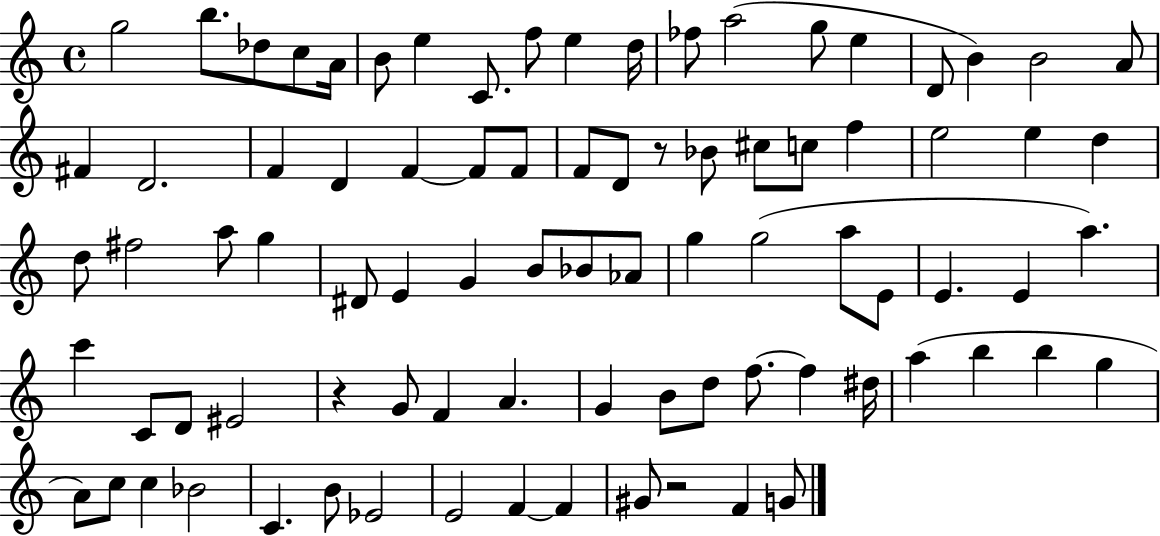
{
  \clef treble
  \time 4/4
  \defaultTimeSignature
  \key c \major
  g''2 b''8. des''8 c''8 a'16 | b'8 e''4 c'8. f''8 e''4 d''16 | fes''8 a''2( g''8 e''4 | d'8 b'4) b'2 a'8 | \break fis'4 d'2. | f'4 d'4 f'4~ f'8 f'8 | f'8 d'8 r8 bes'8 cis''8 c''8 f''4 | e''2 e''4 d''4 | \break d''8 fis''2 a''8 g''4 | dis'8 e'4 g'4 b'8 bes'8 aes'8 | g''4 g''2( a''8 e'8 | e'4. e'4 a''4.) | \break c'''4 c'8 d'8 eis'2 | r4 g'8 f'4 a'4. | g'4 b'8 d''8 f''8.~ f''4 dis''16 | a''4( b''4 b''4 g''4 | \break a'8) c''8 c''4 bes'2 | c'4. b'8 ees'2 | e'2 f'4~ f'4 | gis'8 r2 f'4 g'8 | \break \bar "|."
}